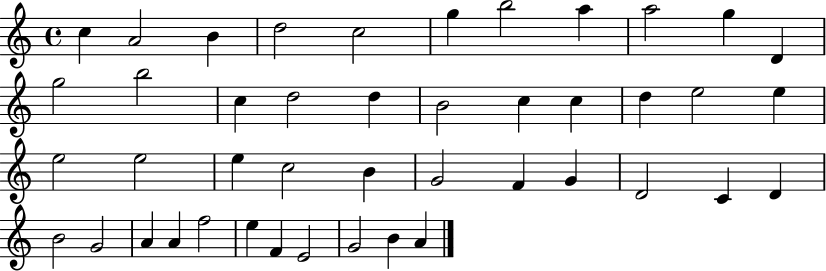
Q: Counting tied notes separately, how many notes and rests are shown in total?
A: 44